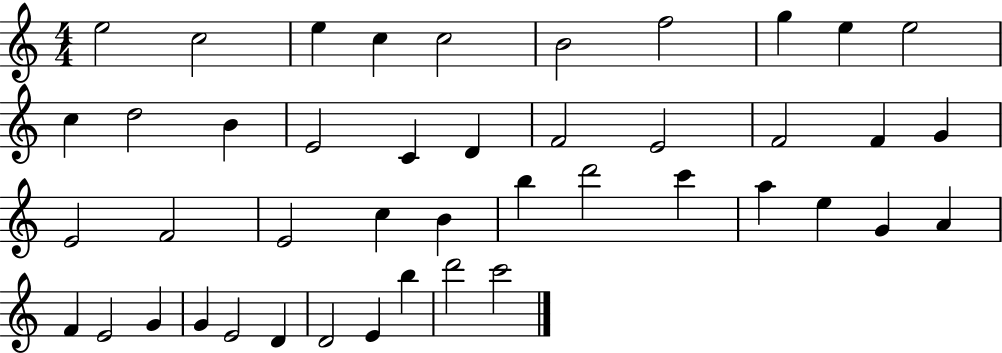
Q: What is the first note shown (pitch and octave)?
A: E5